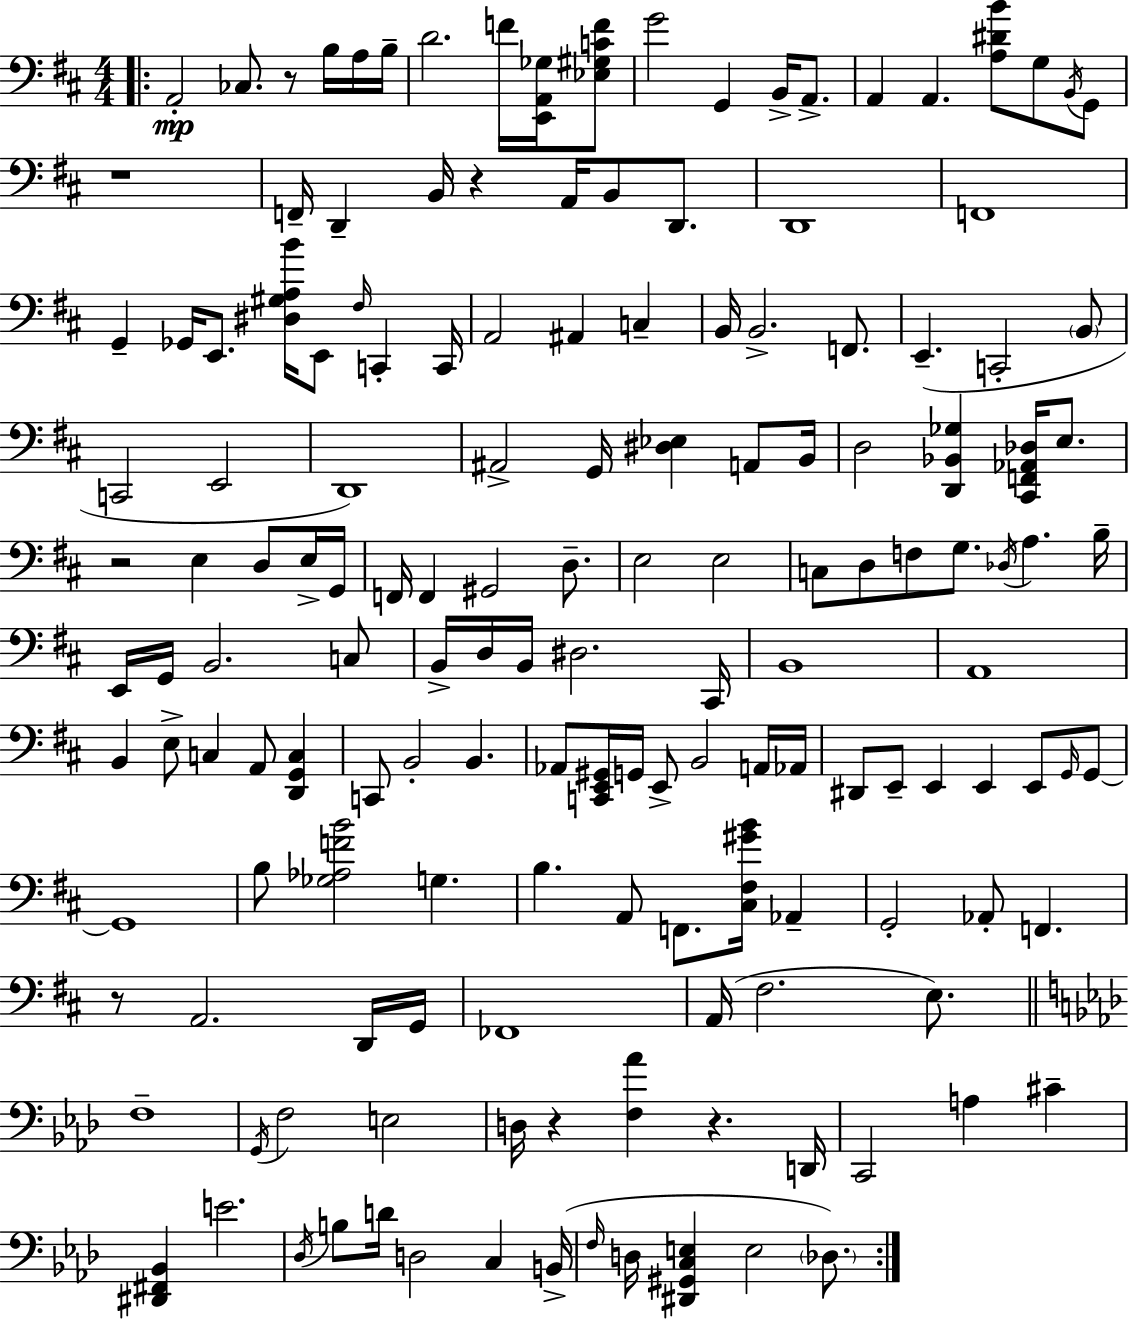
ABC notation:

X:1
T:
M:4/4
L:1/8
K:D clef=bass
|: !mp!.A,,4 _C,3/2 z B,/2 A,/2 !tenuto!B,/2 | D6 =F/2 [E,,A,,_G,]/2 [_E,^G,=C=F] | G4 G,,2 !accent!B,,/2 !accent!A,,3/2 | A,,2 A,,3 [A,^DB] G, {/B,,/2} G,, |
z8 | !tenuto!=F,,/2 !tenuto!D,,2 B,,/2 z2 A,,/2 B,, D,,3/2 | D,,8 | =F,,8 |
!tenuto!G,,2 _G,,/2 E,,3/2 [^D,^G,A,B]/2 E,, {F,/2} .=C,,2 =C,,/2 | A,,4 ^A,,2 !tenuto!=C,2 | B,,/2 !accent!B,,6 =F,,3/2 | (!tenuto!E,,3 .=C,,4 B,, |
=C,,4 E,,4 | D,,8) | !accent!^A,,4 G,,/2 [^D,_E,]2 =A,, B,,/2 | D,4 [D,,_B,,_G,]2 [C,,=F,,_A,,_D,]/2 E,3/2 |
z4 E,2 D, !accent!E,/2 G,,/2 | =F,,/2 =F,,2 ^G,,4 !tenuto!D,3/2 | E,4 E,4 | =C, D, =F, G,3/2 {/_D,/2} A,3 !tenuto!B,/2 |
E,,/2 G,,/2 B,,6 =C, | !accent!B,,/2 D,/2 B,,/2 ^D,6 C,,/2 | B,,8 | A,,8 |
B,,2 !accent!E, =C,2 A,, [D,,G,,=C,]2 | =C,, .B,,4 B,,3 | _A,, [=C,,E,,^G,,]/2 =G,,/2 !accent!E,, B,,4 =A,,/2 _A,,/2 | ^D,, !tenuto!E,, E,,2 E,,2 E,, {G,,/2} G,,- |
G,,8 | B, [_G,_A,=FB]4 =G,3 | B,3 A,, =F,,3/2 [C,^F,^GB]/2 !tenuto!_A,,2 | .G,,4 ._A,, =F,,3 |
z A,,6 D,,/2 G,,/2 | _F,,8 | (A,,/2 F,6 E,3/2) ||
K:Fm clef=bass
!tenuto!F,8 | {/G,,/2} F,4 =E,4 | =D,/2 z2 [F,A]2 z3 =D,,/2 | C,,4 =A,2 !tenuto!^C2 |
[^D,,^F,,B,,]2 =E6 | {/D,/2} =B, =D/2 =D,4 C,2 (!accent!=B,,/2 | {F,/2} =D,/2 [^D,,^G,,C,=E,]2 =E,4 _D,3/2) :|